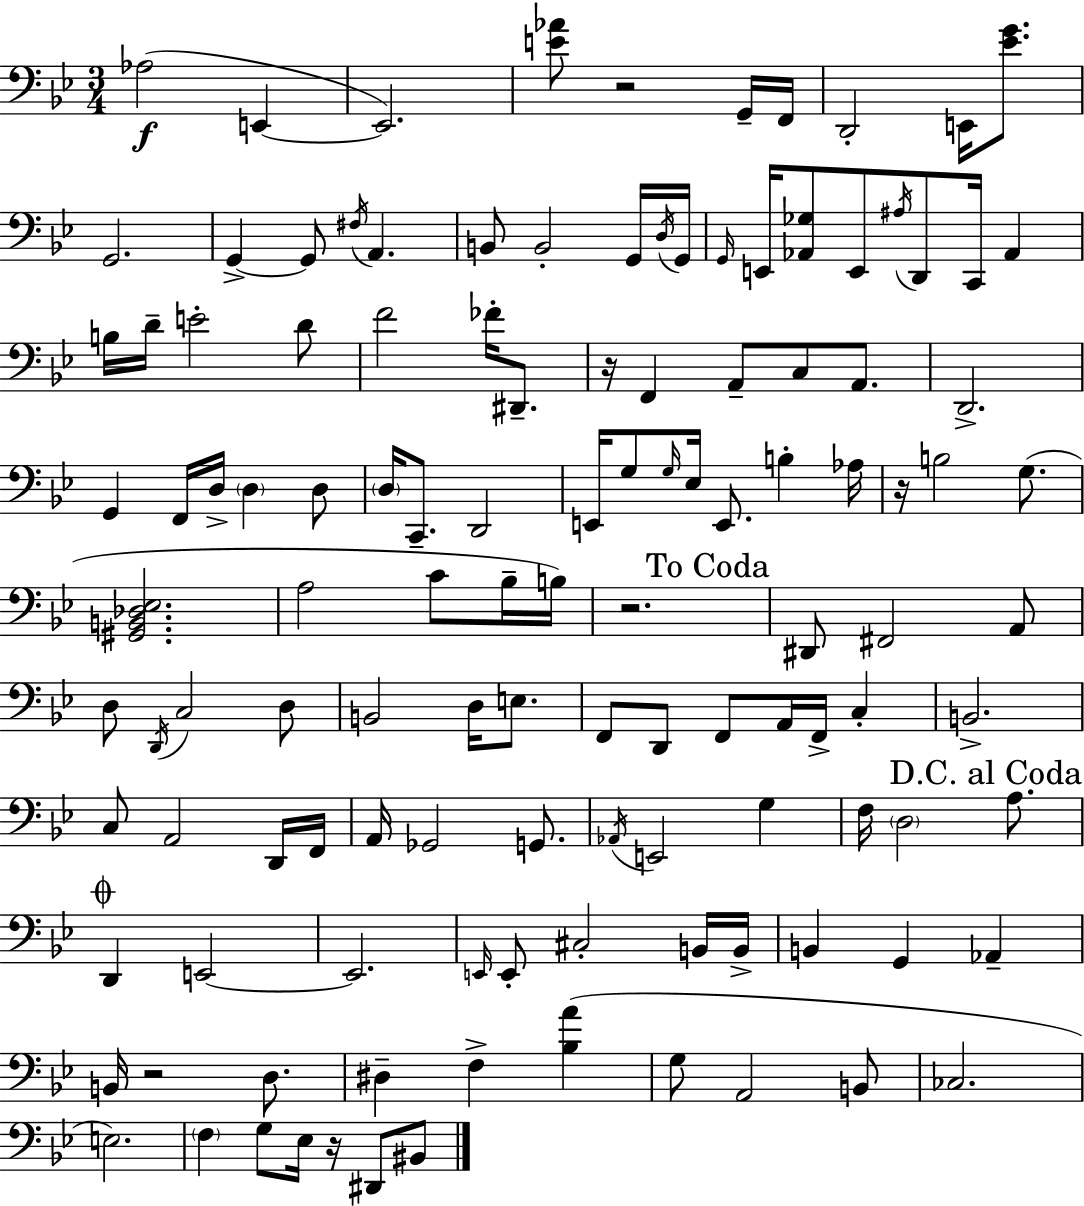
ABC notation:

X:1
T:
M:3/4
L:1/8
K:Gm clef=bass
(!f!_A,4 =E,,2- | =E,,6) | [=E_A] z4 !tenuto!G,,/2 F,,/2 | .D,,4 =E,,/2 [_EG]3/2 |
G,,6 | !accent!G,,2- G,, {/^F,/2} A,,3 | =B,, .=B,,4 G,,/2 {/D,/2} G,,/2 | {G,,/2} =E,,/2 [_A,,_G,] =E,, {/^A,/2} D,, C,,/2 _A,,2 |
=B,/2 !tenuto!D/2 .=E4 D | F4 ._F/2 !tenuto!^D,,3/2 | z/2 F,,2 !tenuto!A,, C, A,,3/2 | !accent!D,,6 |
G,,2 F,,/2 !accent!D,/2 D,2 D, | D,/2 !tenuto!C,,3/2 D,,4 | =E,,/2 G, {G,/2} _E,/2 =E,,3/2 .=B,2 _A,/2 | z/2 =B,4 (G,3/2 |
[^G,,=B,,_D,E,]6 | A,4 C !tenuto!B,/2 =B,/2) | z6 "^To Coda"| ^D,, ^F,,4 A,, |
D, {/D,,/2} C,4 D, | =B,,4 D,/2 =E,3/2 | F,, D,, F,, A,,/2 !accent!F,,/2 .C,2 | !accent!=B,,6 |
C, A,,4 D,,/2 F,,/2 | A,,/2 _G,,4 =G,,3/2 | {/_A,,/2} =E,,4 G,2 | F,/2 D,4 A,3/2 "^D.C. al Coda"|
!coda!D,,2 =E,,4- | =E,,6 | {=E,,/2} .=E,, .^C,4 =B,,/2 !accent!=B,,/2 | =B,,2 G,,2 !tenuto!_A,,2 |
=B,,/2 z4 D,3/2 | !tenuto!^D,2 !accent!F,2 ([B,A]2 | G, A,,4 =B,, | _C,6 |
=E,6) | F,2 G, E,/2 z/2 ^D,, ^B,, |]